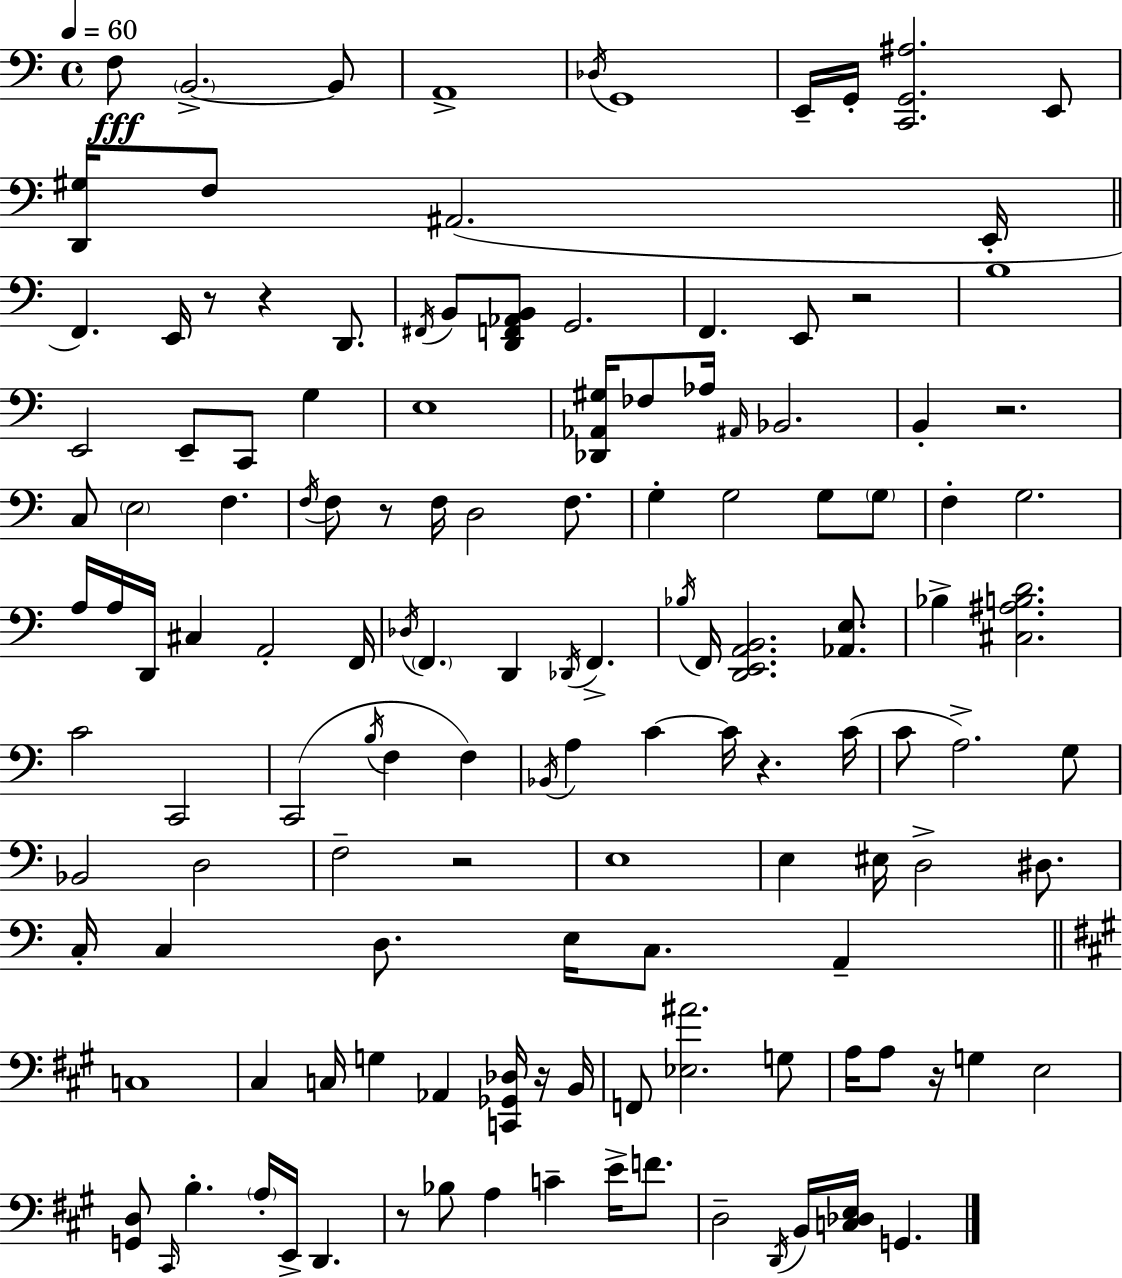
F3/e B2/h. B2/e A2/w {Db3/s} G2/w E2/s G2/s [C2,G2,A#3]/h. E2/e [D2,G#3]/s F3/e A#2/h. E2/s F2/q. E2/s R/e R/q D2/e. {F#2/s} B2/e [D2,F2,Ab2,B2]/e G2/h. F2/q. E2/e R/h B3/w E2/h E2/e C2/e G3/q E3/w [Db2,Ab2,G#3]/s Fb3/e Ab3/s {A#2/s} Bb2/h. B2/q R/h. C3/e E3/h F3/q. {F3/s} F3/e R/e F3/s D3/h F3/e. G3/q G3/h G3/e G3/e F3/q G3/h. A3/s A3/s D2/s C#3/q A2/h F2/s {Db3/s} F2/q. D2/q {Db2/s} F2/q. {Bb3/s} F2/s [D2,E2,A2,B2]/h. [Ab2,E3]/e. Bb3/q [C#3,A#3,B3,D4]/h. C4/h C2/h C2/h {B3/s} F3/q F3/q {Bb2/s} A3/q C4/q C4/s R/q. C4/s C4/e A3/h. G3/e Bb2/h D3/h F3/h R/h E3/w E3/q E#3/s D3/h D#3/e. C3/s C3/q D3/e. E3/s C3/e. A2/q C3/w C#3/q C3/s G3/q Ab2/q [C2,Gb2,Db3]/s R/s B2/s F2/e [Eb3,A#4]/h. G3/e A3/s A3/e R/s G3/q E3/h [G2,D3]/e {C#2/s} B3/q. A3/s E2/s D2/q. R/e Bb3/e A3/q C4/q E4/s F4/e. D3/h {D2/s} B2/s [C3,Db3,E3]/s G2/q.